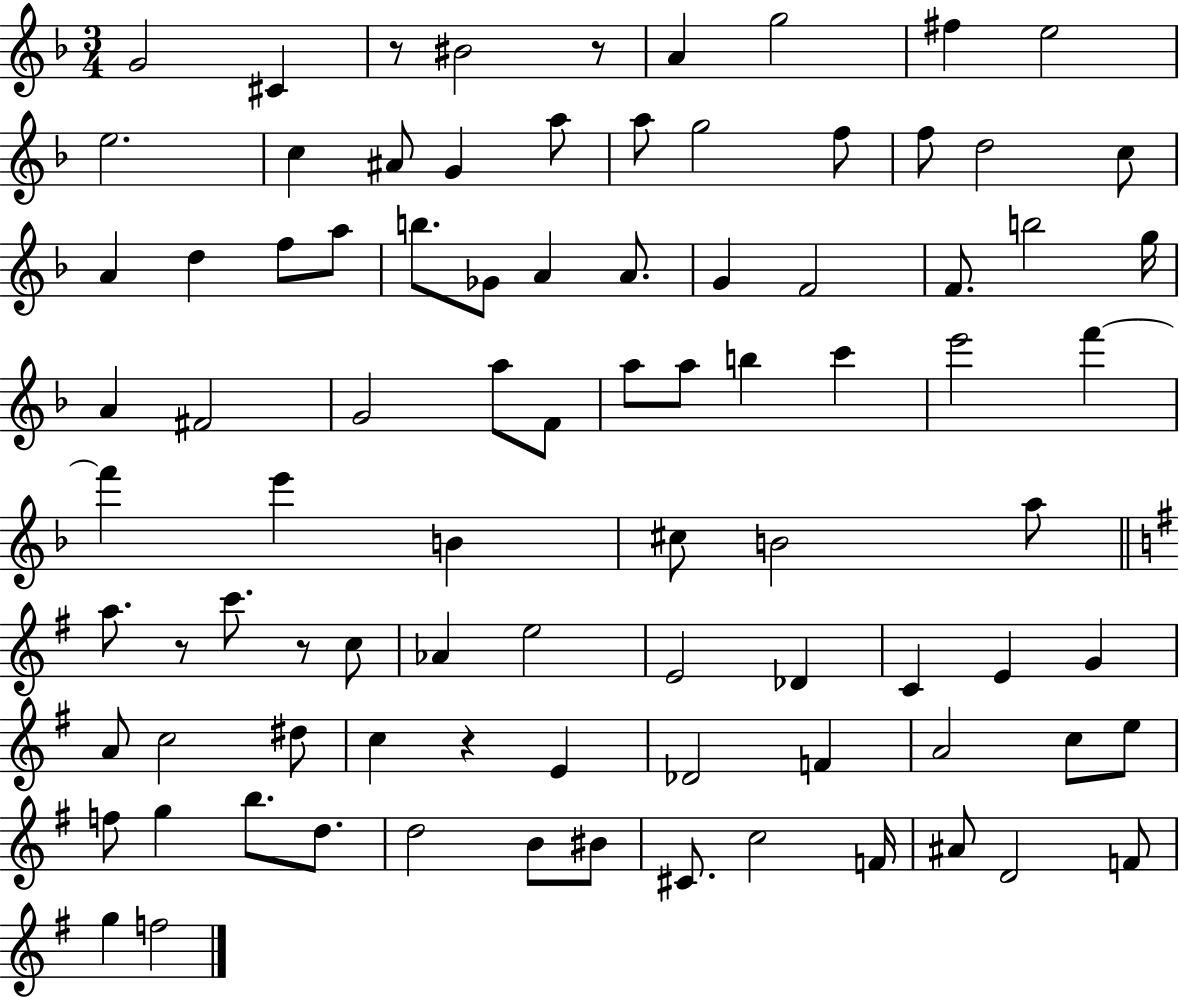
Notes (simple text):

G4/h C#4/q R/e B#4/h R/e A4/q G5/h F#5/q E5/h E5/h. C5/q A#4/e G4/q A5/e A5/e G5/h F5/e F5/e D5/h C5/e A4/q D5/q F5/e A5/e B5/e. Gb4/e A4/q A4/e. G4/q F4/h F4/e. B5/h G5/s A4/q F#4/h G4/h A5/e F4/e A5/e A5/e B5/q C6/q E6/h F6/q F6/q E6/q B4/q C#5/e B4/h A5/e A5/e. R/e C6/e. R/e C5/e Ab4/q E5/h E4/h Db4/q C4/q E4/q G4/q A4/e C5/h D#5/e C5/q R/q E4/q Db4/h F4/q A4/h C5/e E5/e F5/e G5/q B5/e. D5/e. D5/h B4/e B#4/e C#4/e. C5/h F4/s A#4/e D4/h F4/e G5/q F5/h